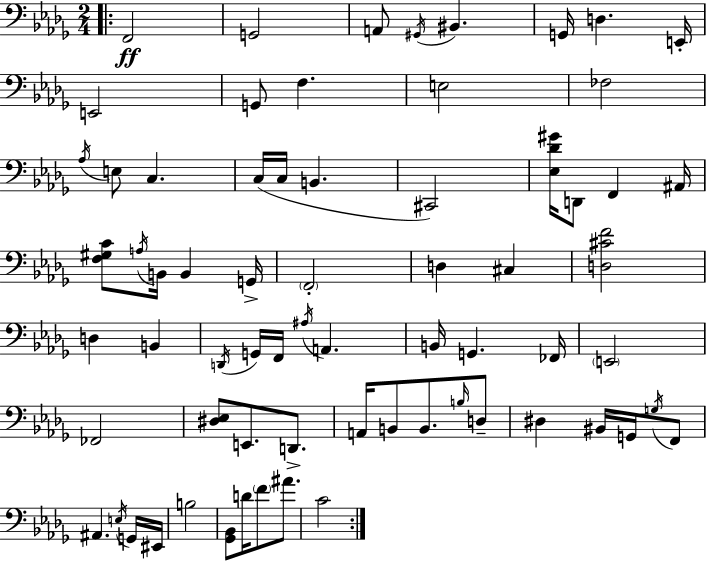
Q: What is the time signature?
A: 2/4